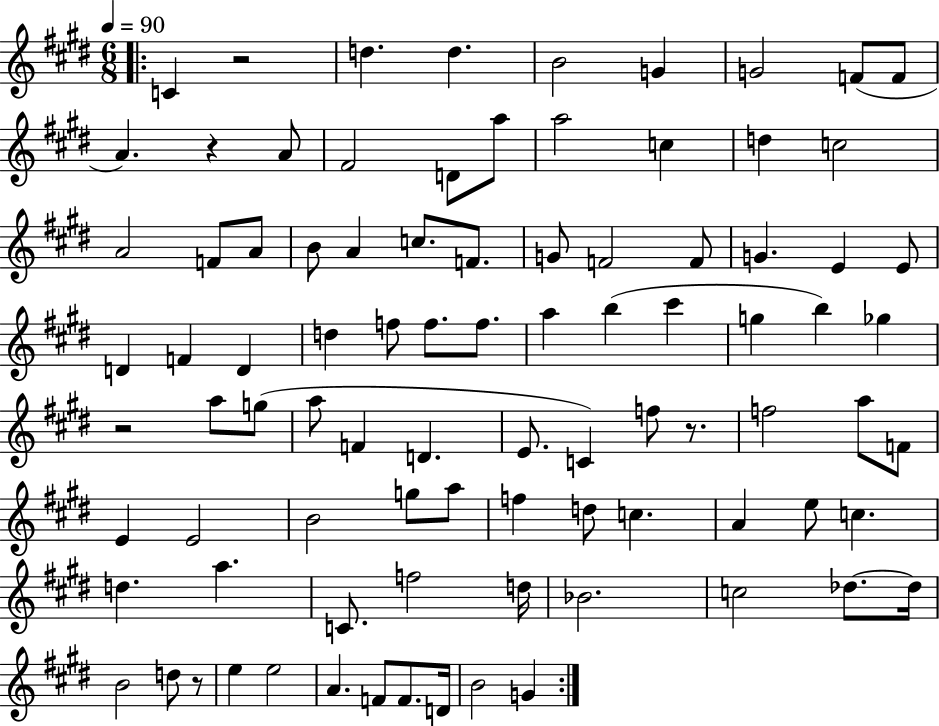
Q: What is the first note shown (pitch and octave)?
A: C4